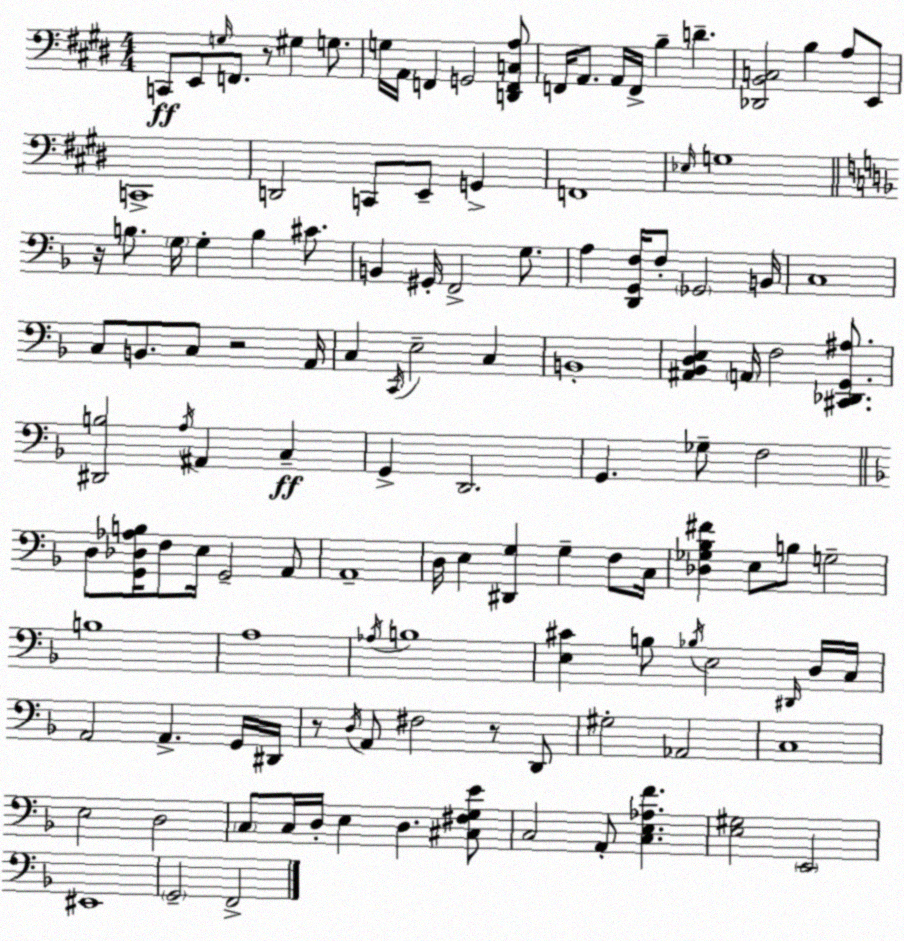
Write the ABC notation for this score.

X:1
T:
M:4/4
L:1/8
K:E clef=bass
!ff!=C,, E,, {=G,/2} =F,,3/2 z ^G,2 =G,3/2 | =G,/2 A,,/2 =F,,2 =G,,4 [=D,,=F,,=C,A,] | =F,,/2 A,,3/2 A,,/2 !accent!=F,,/2 !tenuto!B,2 !tenuto!=D3 | [_D,,B,,=C,]4 B,2 A, E,, |
!accent!=C,,8 | =D,,4 =C,, !tenuto!E,, !accent!=G,,2 | =F,,8 | {_E,/2} =G,8 ||
K:F clef=bass
z/2 =B,3/2 G,/2 .G,2 =B,2 ^C3/2 | =B,,2 .^G,,/2 !accent!F,,4 =G,3/2 | A,2 [D,,G,,F,]/2 .F, _G,,4 =B,,/2 | C,8 |
C, =B,,3/2 C, z4 A,,/2 | C,2 {/C,,/2} !tenuto!E,4 C,2 | .=B,,8 | [^A,,B,,D,E,]2 =A,,/2 F,4 [^C,,_D,,G,,^A,]3/2 |
[^D,,=B,]4 {/A,/2} ^A,,2 !ff!!tenuto!C,2 | !accent!G,,2 D,,6 | G,,3 !tenuto!_G, F,4 ||
K:Dm clef=bass
D, [G,,_D,_A,=B,]/2 F, E,/2 !tenuto!G,,4 =A,, | !tenuto!A,,8 | D,/2 E,2 [^D,,G,]2 !tenuto!G,2 F, C,/2 | [_D,_G,B,^F]2 E, =B, !tenuto!=G,4 |
=B,8 | A,8 | {/_A,/2} =B,8 | [E,^C]2 =B, {/_B,/2} E,4 {^D,,/2} =D,/2 =C,/2 |
A,,4 !accent!A,,3 G,,/2 ^D,,/2 | z {/D,/2} A,, ^F,4 z D,, | .^G,4 _A,,4 | C,8 |
E,4 D,4 | C, C,/2 .D,/2 E,2 D,3 [^C,^F,G,E] | C,4 .A,, [C,E,_A,F]3 | [E,^G,]4 E,,4 |
^E,,8 | !tenuto!G,,4 !accent!F,,4 |]